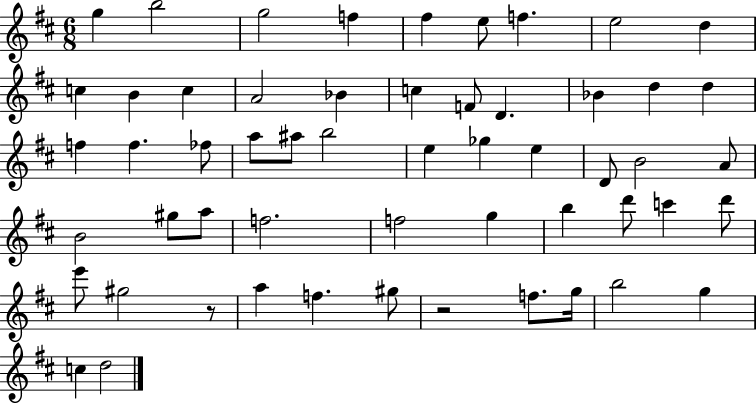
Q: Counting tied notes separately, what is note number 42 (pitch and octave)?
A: D6